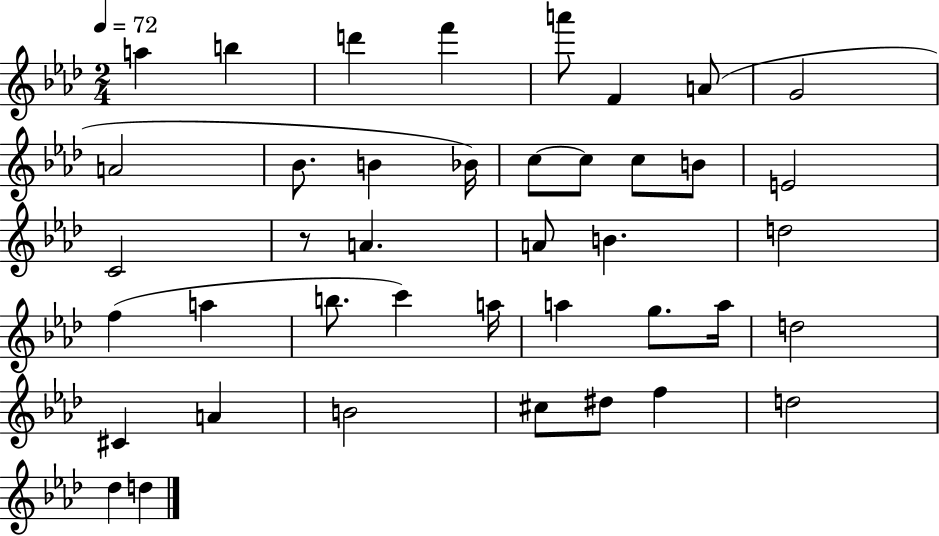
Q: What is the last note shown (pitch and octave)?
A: D5